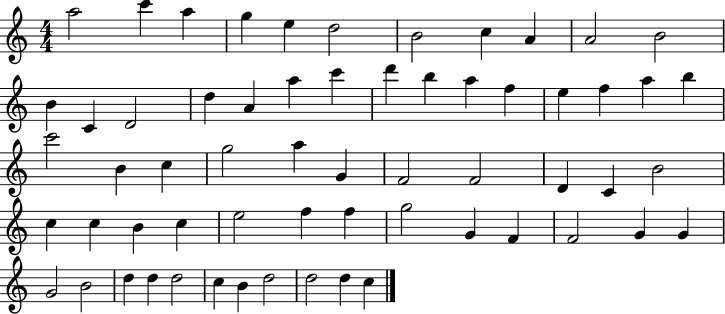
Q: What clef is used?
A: treble